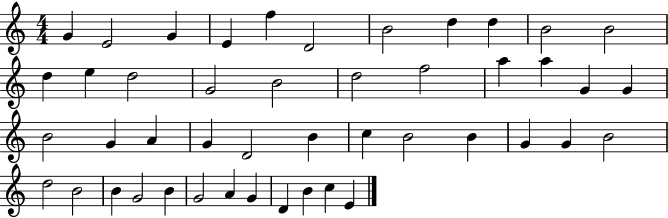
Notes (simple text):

G4/q E4/h G4/q E4/q F5/q D4/h B4/h D5/q D5/q B4/h B4/h D5/q E5/q D5/h G4/h B4/h D5/h F5/h A5/q A5/q G4/q G4/q B4/h G4/q A4/q G4/q D4/h B4/q C5/q B4/h B4/q G4/q G4/q B4/h D5/h B4/h B4/q G4/h B4/q G4/h A4/q G4/q D4/q B4/q C5/q E4/q